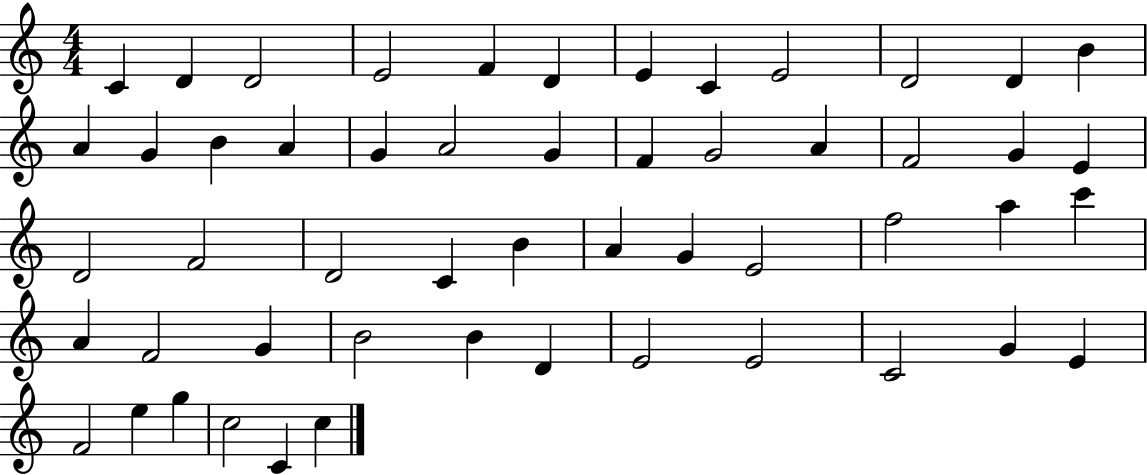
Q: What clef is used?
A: treble